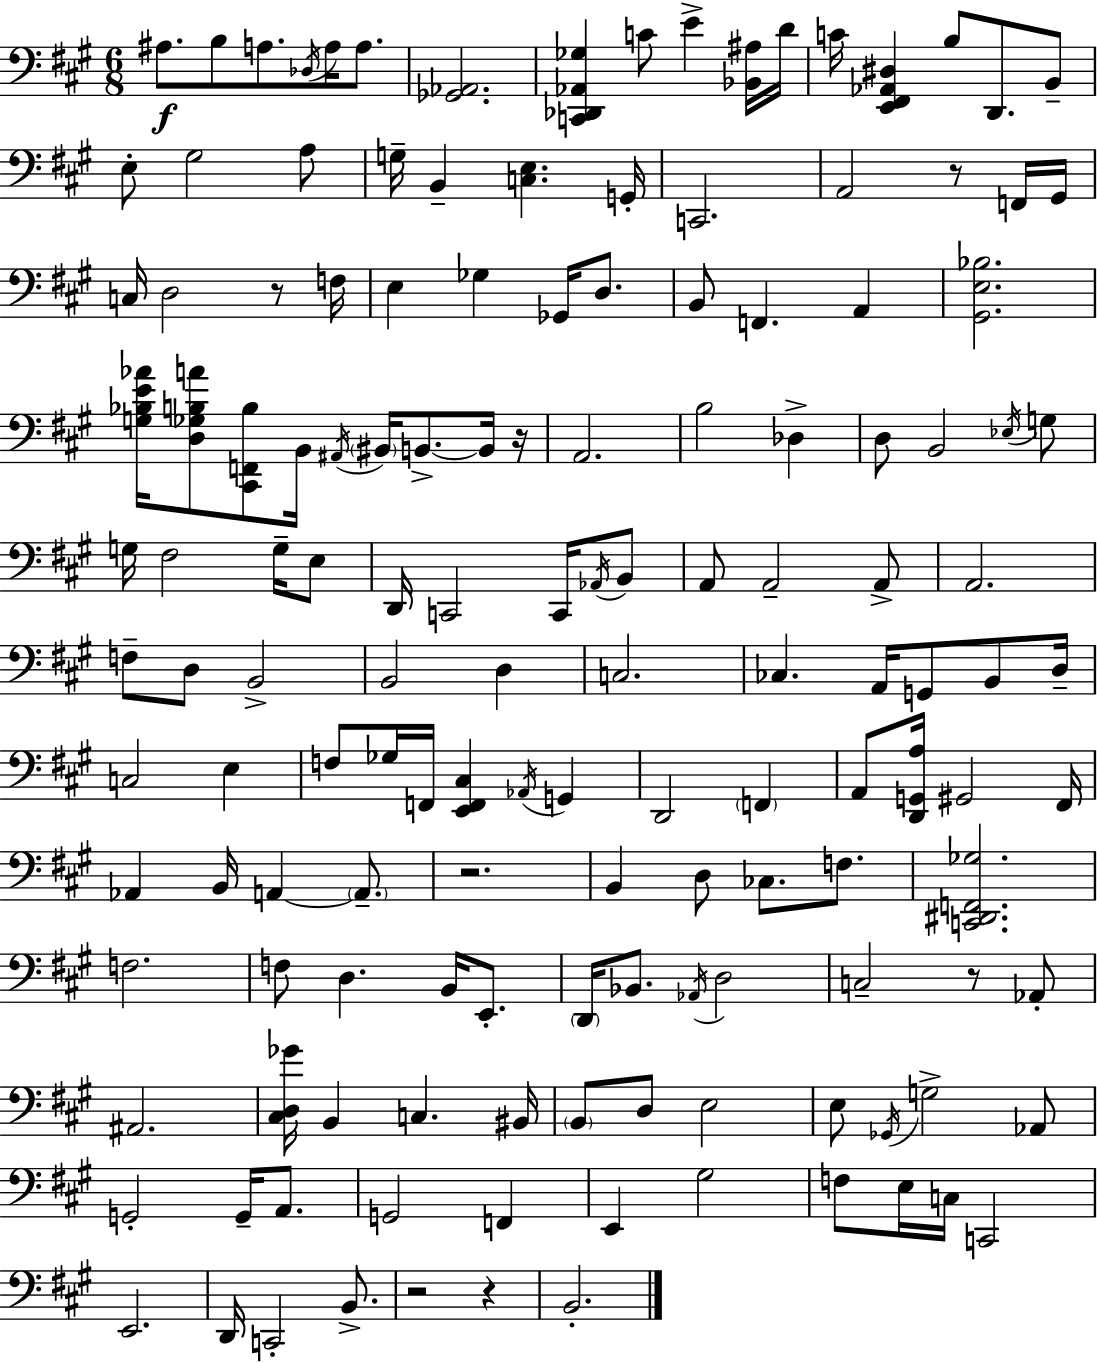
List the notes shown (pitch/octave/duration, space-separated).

A#3/e. B3/e A3/e. {Db3/s} A3/s A3/e. [Gb2,Ab2]/h. [C2,Db2,Ab2,Gb3]/q C4/e E4/q [Bb2,A#3]/s D4/s C4/s [E2,F#2,Ab2,D#3]/q B3/e D2/e. B2/e E3/e G#3/h A3/e G3/s B2/q [C3,E3]/q. G2/s C2/h. A2/h R/e F2/s G#2/s C3/s D3/h R/e F3/s E3/q Gb3/q Gb2/s D3/e. B2/e F2/q. A2/q [G#2,E3,Bb3]/h. [G3,Bb3,E4,Ab4]/s [D3,Gb3,B3,A4]/e [C#2,F2,B3]/e B2/s {A#2/s} B#2/s B2/e. B2/s R/s A2/h. B3/h Db3/q D3/e B2/h {Eb3/s} G3/e G3/s F#3/h G3/s E3/e D2/s C2/h C2/s {Ab2/s} B2/e A2/e A2/h A2/e A2/h. F3/e D3/e B2/h B2/h D3/q C3/h. Cb3/q. A2/s G2/e B2/e D3/s C3/h E3/q F3/e Gb3/s F2/s [E2,F2,C#3]/q {Ab2/s} G2/q D2/h F2/q A2/e [D2,G2,A3]/s G#2/h F#2/s Ab2/q B2/s A2/q A2/e. R/h. B2/q D3/e Cb3/e. F3/e. [C2,D#2,F2,Gb3]/h. F3/h. F3/e D3/q. B2/s E2/e. D2/s Bb2/e. {Ab2/s} D3/h C3/h R/e Ab2/e A#2/h. [C#3,D3,Gb4]/s B2/q C3/q. B#2/s B2/e D3/e E3/h E3/e {Gb2/s} G3/h Ab2/e G2/h G2/s A2/e. G2/h F2/q E2/q G#3/h F3/e E3/s C3/s C2/h E2/h. D2/s C2/h B2/e. R/h R/q B2/h.